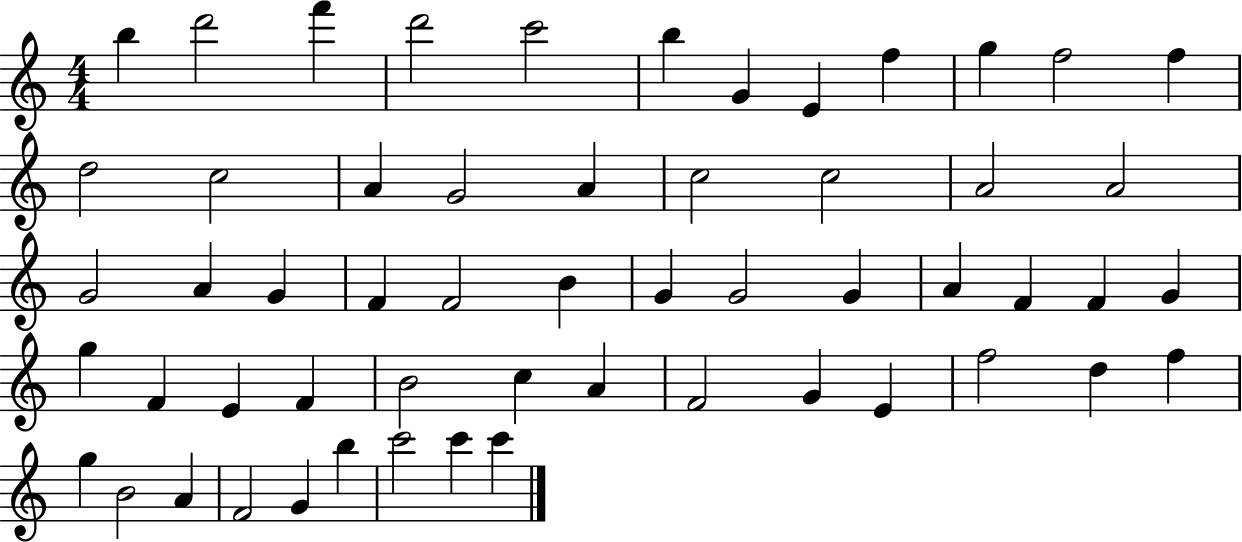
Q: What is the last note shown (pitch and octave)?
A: C6